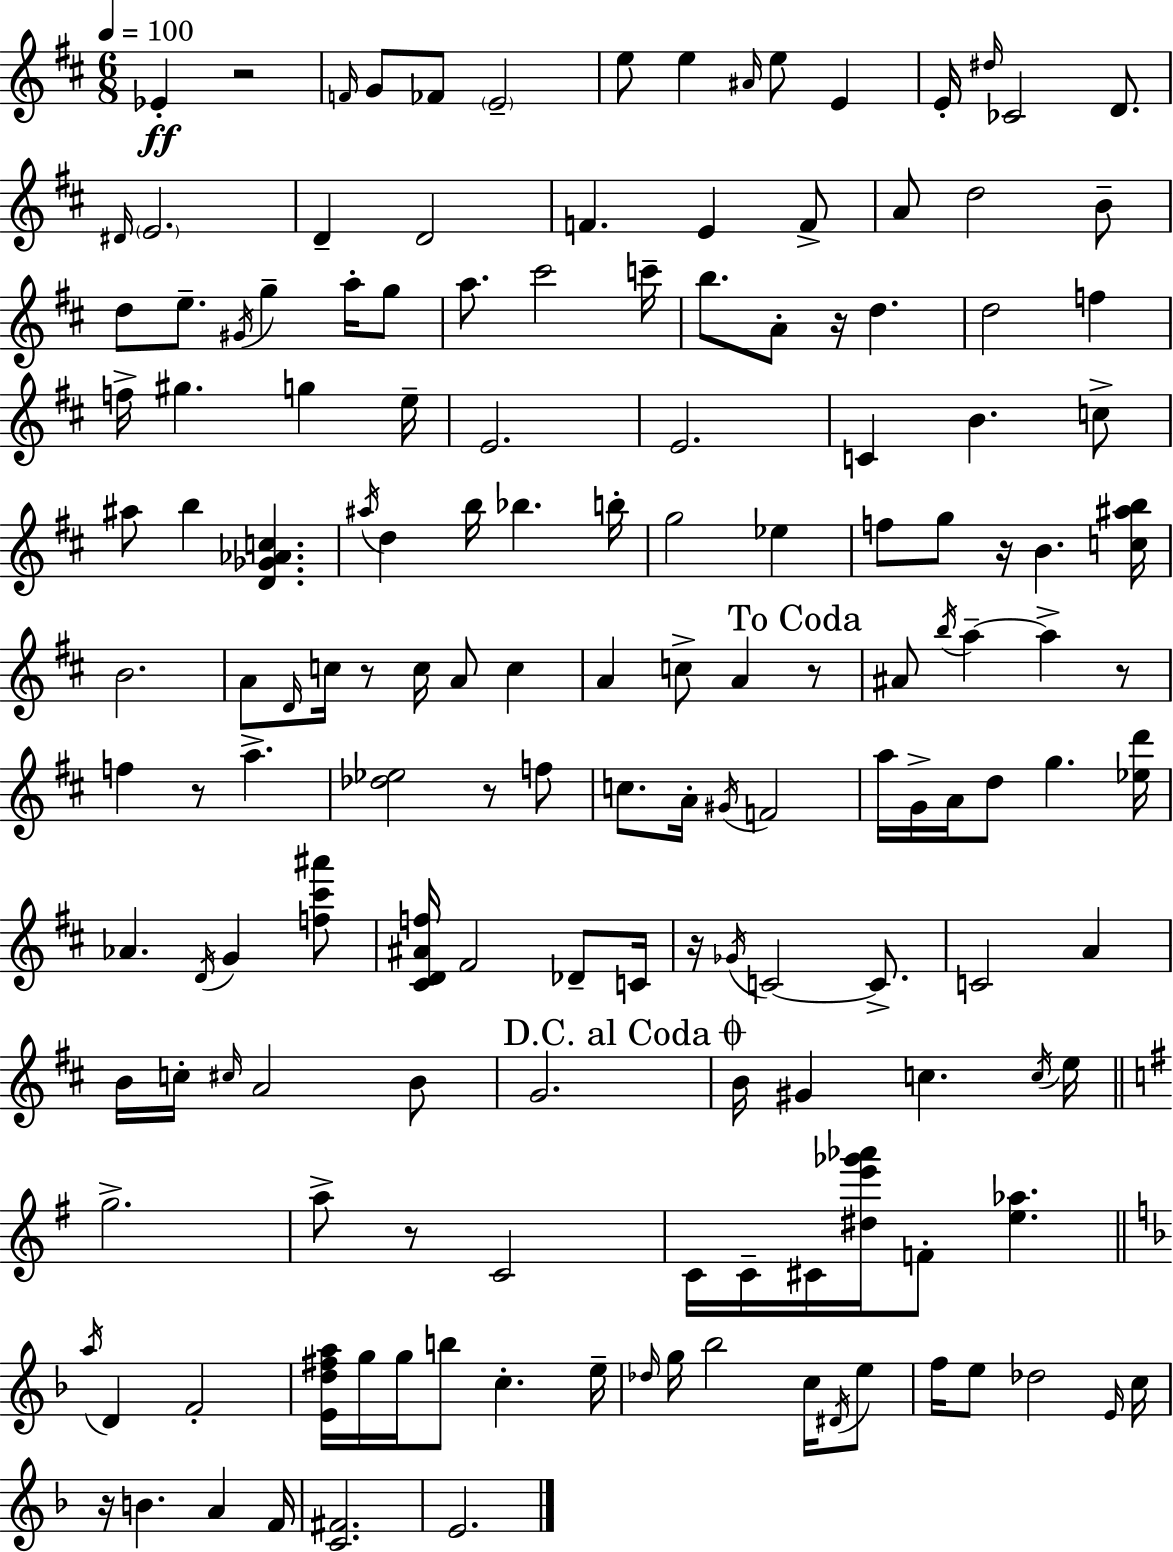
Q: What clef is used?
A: treble